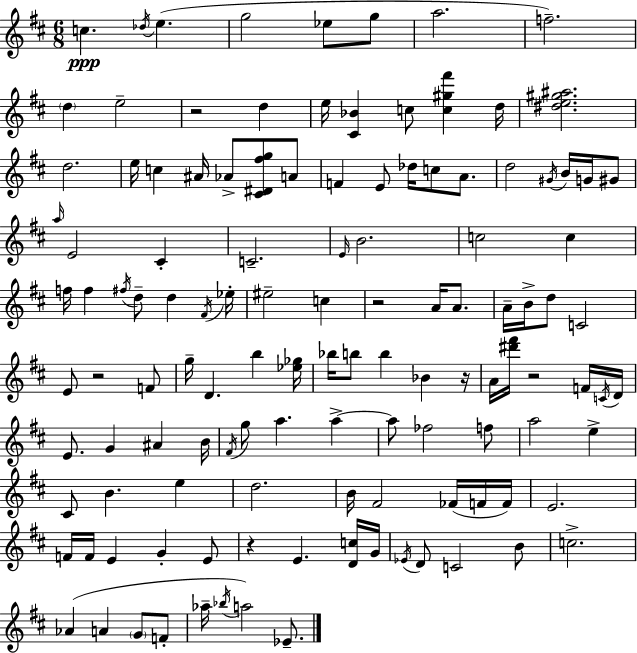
X:1
T:
M:6/8
L:1/8
K:D
!ppp!=c3 {/_d/2} (e3 | g4 _e g | a6 | !tenuto!=f6) |
d2 !tenuto!e4 | z4 d2 | e/2 [C_B]2 =c [=c^gf']2 d/2 | [^de^g^a]6 |
d6 | e/2 =c2 ^A/2 !accent!_A [^C^Dfg] =A | =F2 E _d/2 =c A3/2 | d4 {/^G/2} B/2 =G/2 ^G |
{a/2} E4 .C2 | !tenuto!=C6 | {E/2} B6 | =c4 =c2 |
=f/2 =f2 {/^f/2} !tenuto!d d2 {/^F/2} ._e/2 | !tenuto!^e4 =c2 | z4 A/2 A3/2 | !tenuto!A/2 !accent!B/2 d =C4 |
E z4 =F | !tenuto!g/2 D3 b2 [_e_g]/2 | _b/2 =b =b2 _B2 z/2 | A/2 [^d'f']/2 z4 =F/2 {/=C/2} =D/2 |
E3/2 G2 ^A2 B/2 | {/F/2} g a3 !accent!a2- | a _f4 =f | a4 !accent!e2 |
C B3 e2 | d6 | B/2 F4 (_F/2 =F/2 =F/2) | E6 |
=F/2 =F/2 E2 .G2 E | z2 E3 [D=c]/2 G/2 | {/_E/2} D =C4 B | !accent!=c6 |
(_A2 =A2 G .=F | !tenuto!_a/2 {/_b/2} =a4) !tenuto!_E3/2 |]